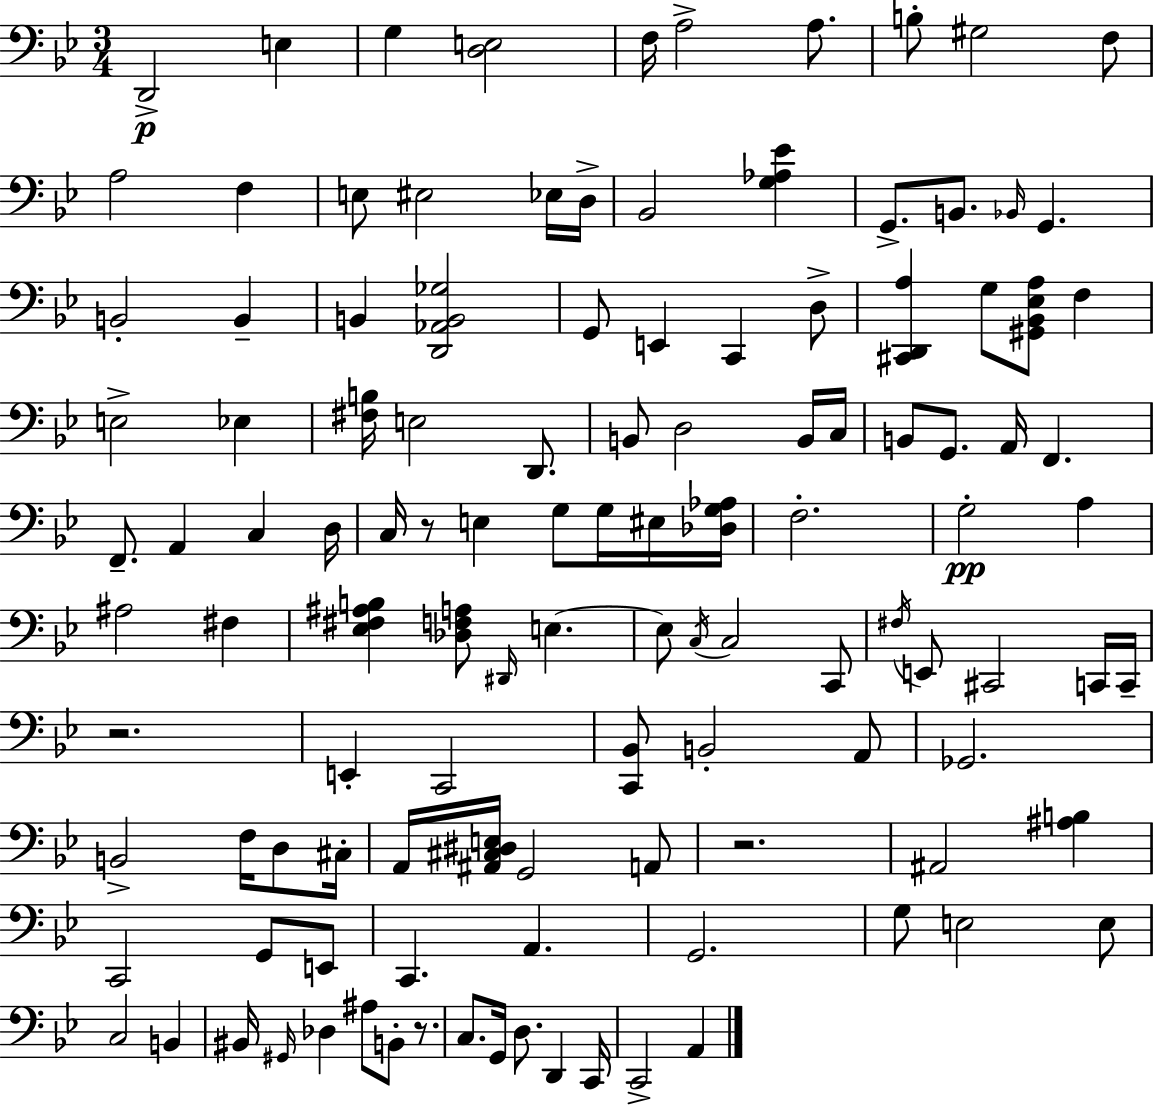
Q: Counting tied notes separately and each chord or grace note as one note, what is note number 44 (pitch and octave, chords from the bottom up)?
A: B2